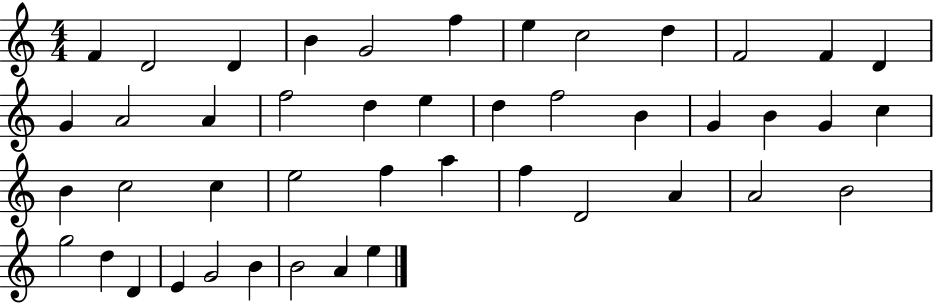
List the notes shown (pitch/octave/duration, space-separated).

F4/q D4/h D4/q B4/q G4/h F5/q E5/q C5/h D5/q F4/h F4/q D4/q G4/q A4/h A4/q F5/h D5/q E5/q D5/q F5/h B4/q G4/q B4/q G4/q C5/q B4/q C5/h C5/q E5/h F5/q A5/q F5/q D4/h A4/q A4/h B4/h G5/h D5/q D4/q E4/q G4/h B4/q B4/h A4/q E5/q